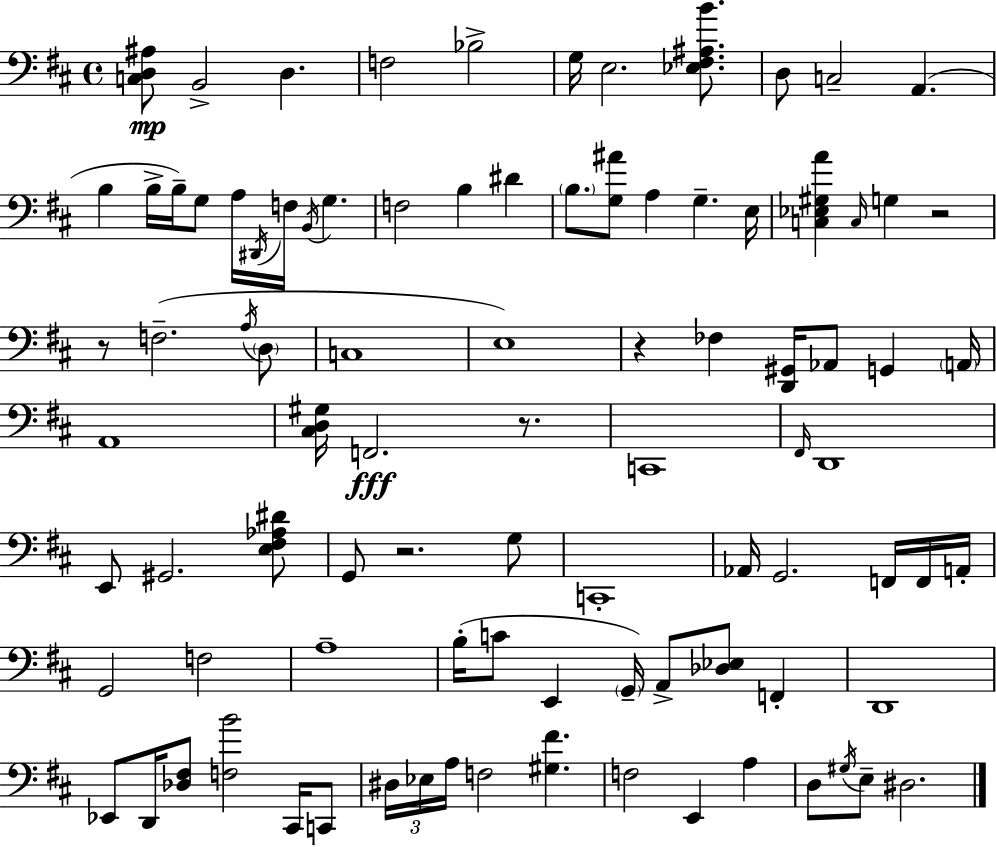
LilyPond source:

{
  \clef bass
  \time 4/4
  \defaultTimeSignature
  \key d \major
  <c d ais>8\mp b,2-> d4. | f2 bes2-> | g16 e2. <ees fis ais b'>8. | d8 c2-- a,4.( | \break b4 b16-> b16--) g8 a16 \acciaccatura { dis,16 } f16 \acciaccatura { b,16 } g4. | f2 b4 dis'4 | \parenthesize b8. <g ais'>8 a4 g4.-- e16 | <c ees gis a'>4 \grace { c16 } g4 r2 | \break r8 f2.--( \acciaccatura { a16 } \parenthesize d8 | c1 | e1) | r4 fes4 <d, gis,>16 aes,8 g,4 \parenthesize a,16 | \break a,1 | <cis d gis>16 f,2.\fff r8. | c,1 | \grace { fis,16 } d,1 | \break e,8 gis,2. <e fis aes dis'>8 | g,8 r2. g8 | c,1-. | aes,16 g,2. f,16 f,16 a,16-. | \break g,2 f2 | a1-- | b16-.( c'8 e,4 \parenthesize g,16--) a,8-> <des ees>8 f,4-. | d,1 | \break ees,8 d,16 <des fis>8 <f b'>2 cis,16 c,8 | \tuplet 3/2 { dis16 ees16 a16 } f2 <gis fis'>4. | f2 e,4 a4 | d8 \acciaccatura { gis16 } e8-- dis2. | \break \bar "|."
}